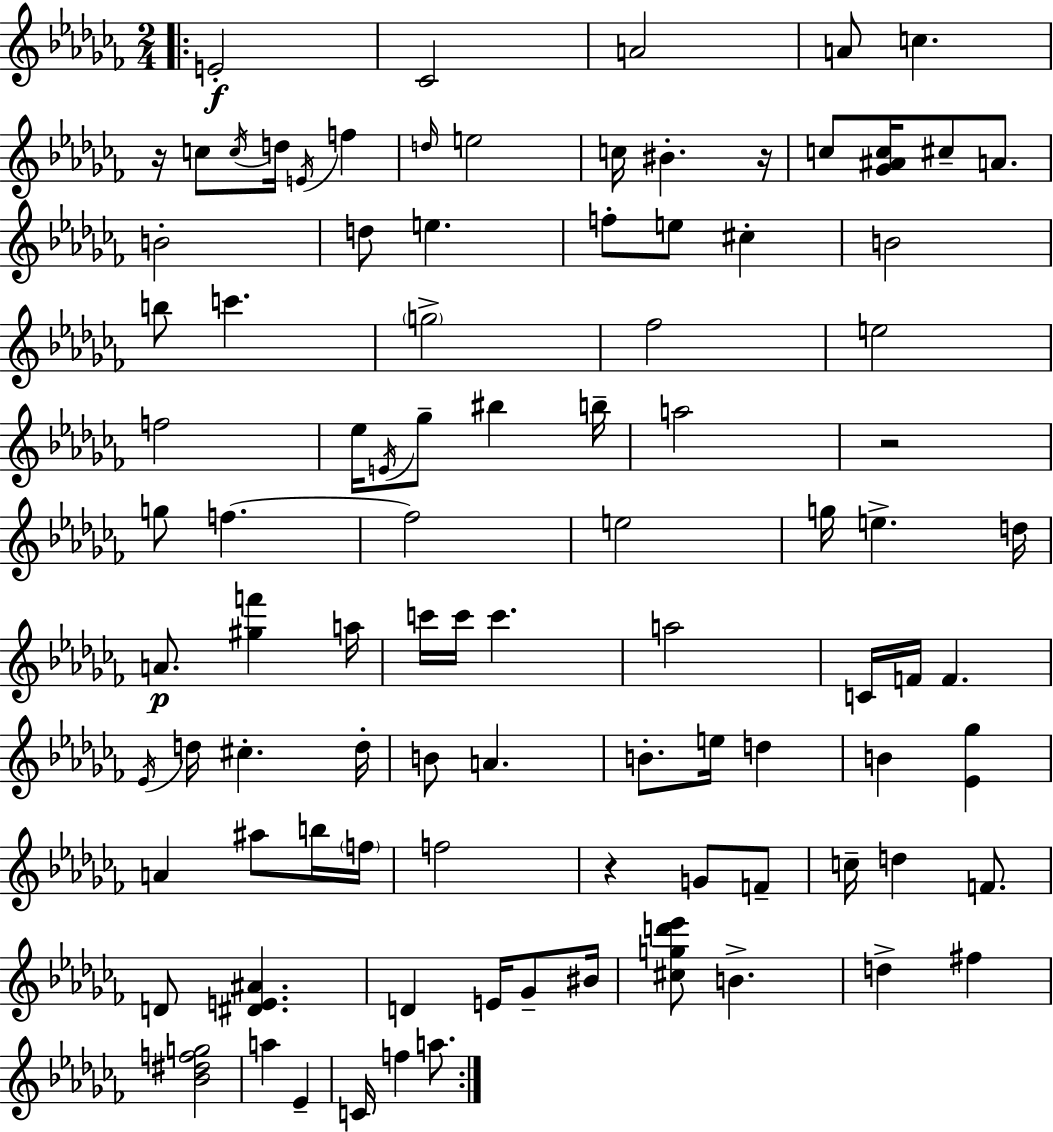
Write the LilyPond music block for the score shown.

{
  \clef treble
  \numericTimeSignature
  \time 2/4
  \key aes \minor
  \repeat volta 2 { \bar ".|:" e'2-.\f | ces'2 | a'2 | a'8 c''4. | \break r16 c''8 \acciaccatura { c''16 } d''16 \acciaccatura { e'16 } f''4 | \grace { d''16 } e''2 | c''16 bis'4.-. r16 | c''8 <ges' ais' c''>16 cis''8-- a'8. | \break b'2-. | d''8 e''4. | f''8-. e''8 cis''4-. | b'2 | \break b''8 c'''4. | \parenthesize g''2-> | fes''2 | e''2 | \break f''2 | ees''16 \acciaccatura { e'16 } ges''8-- bis''4 b''16-- | a''2 | r2 | \break g''8 f''4.~ | f''2 | e''2 | g''16 e''4.-> d''16 | \break a'8.\p <gis'' f'''>4 a''16 | c'''16 c'''16 c'''4. | a''2 | c'16 f'16 f'4. | \break \acciaccatura { ees'16 } d''16 cis''4.-. d''16-. | b'8 a'4. | b'8.-. e''16 d''4 | b'4 <ees' ges''>4 | \break a'4 ais''8 b''16 \parenthesize f''16 | f''2 | r4 g'8 f'8-- | c''16-- d''4 f'8. | \break d'8 <dis' e' ais'>4. | d'4 e'16 ges'8-- bis'16 | <cis'' g'' d''' ees'''>8 b'4.-> | d''4-> fis''4 | \break <bes' dis'' f'' g''>2 | a''4 ees'4-- | c'16 f''4 a''8. | }
}